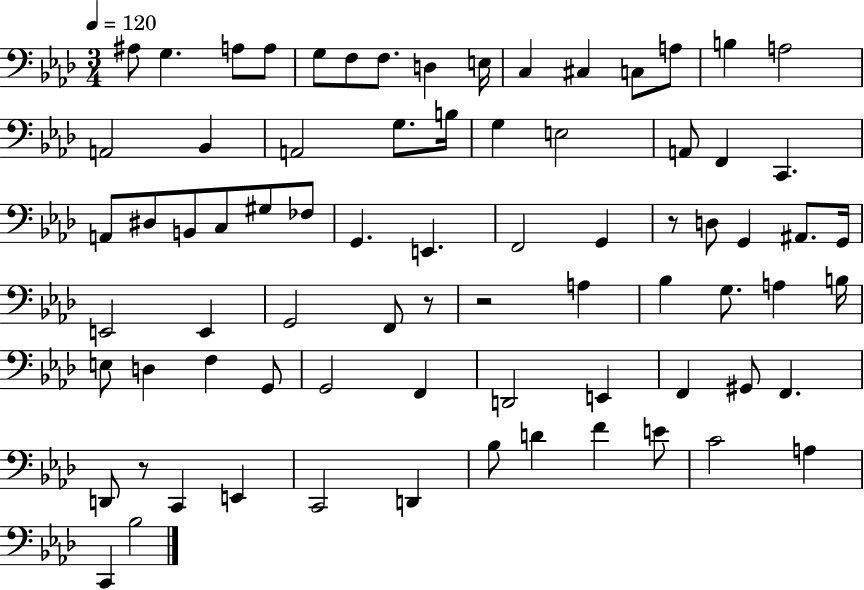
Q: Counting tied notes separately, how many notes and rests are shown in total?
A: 76